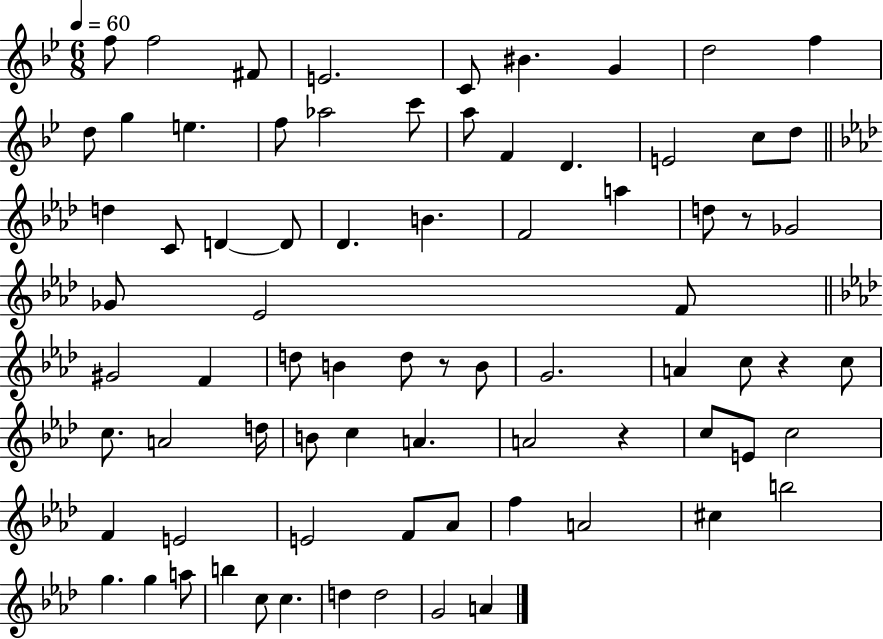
F5/e F5/h F#4/e E4/h. C4/e B#4/q. G4/q D5/h F5/q D5/e G5/q E5/q. F5/e Ab5/h C6/e A5/e F4/q D4/q. E4/h C5/e D5/e D5/q C4/e D4/q D4/e Db4/q. B4/q. F4/h A5/q D5/e R/e Gb4/h Gb4/e Eb4/h F4/e G#4/h F4/q D5/e B4/q D5/e R/e B4/e G4/h. A4/q C5/e R/q C5/e C5/e. A4/h D5/s B4/e C5/q A4/q. A4/h R/q C5/e E4/e C5/h F4/q E4/h E4/h F4/e Ab4/e F5/q A4/h C#5/q B5/h G5/q. G5/q A5/e B5/q C5/e C5/q. D5/q D5/h G4/h A4/q